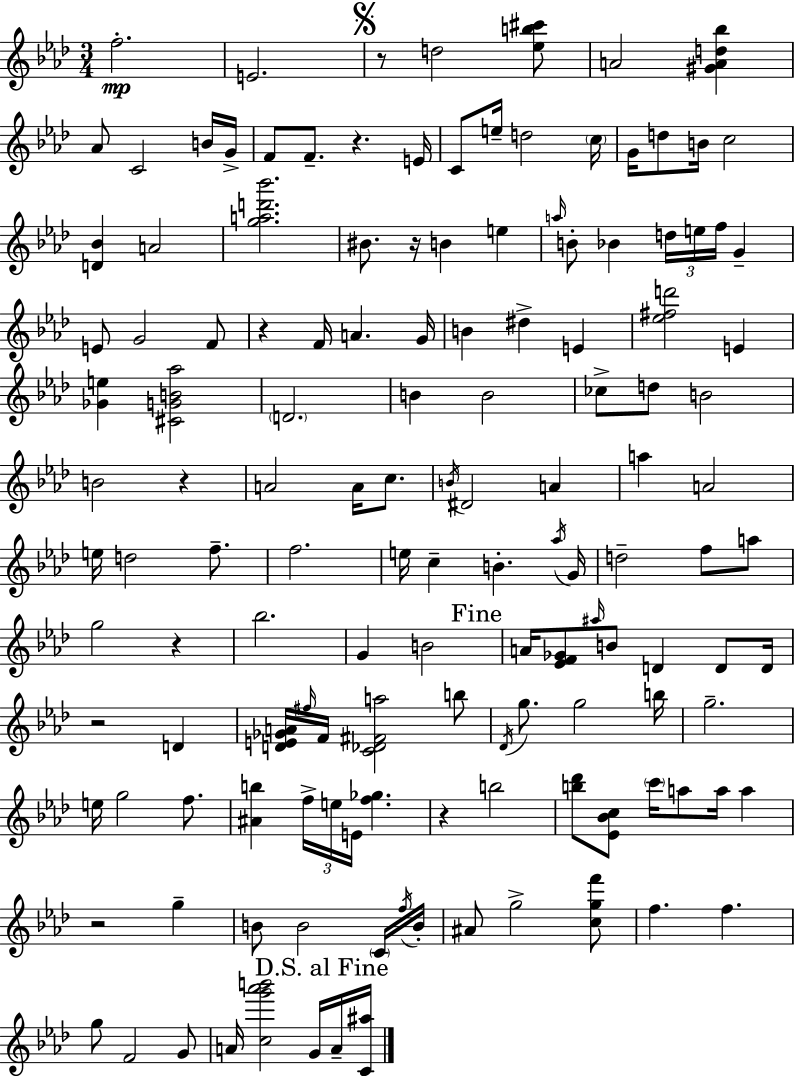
{
  \clef treble
  \numericTimeSignature
  \time 3/4
  \key f \minor
  f''2.-.\mp | e'2. | \mark \markup { \musicglyph "scripts.segno" } r8 d''2 <ees'' b'' cis'''>8 | a'2 <gis' a' d'' bes''>4 | \break aes'8 c'2 b'16 g'16-> | f'8 f'8.-- r4. e'16 | c'8 e''16-- d''2 \parenthesize c''16 | g'16 d''8 b'16 c''2 | \break <d' bes'>4 a'2 | <g'' a'' d''' bes'''>2. | bis'8. r16 b'4 e''4 | \grace { a''16 } b'8-. bes'4 \tuplet 3/2 { d''16 e''16 f''16 } g'4-- | \break e'8 g'2 f'8 | r4 f'16 a'4. g'16 | b'4 dis''4-> e'4 | <ees'' fis'' d'''>2 e'4 | \break <ges' e''>4 <cis' g' b' aes''>2 | \parenthesize d'2. | b'4 b'2 | ces''8-> d''8 b'2 | \break b'2 r4 | a'2 a'16 c''8. | \acciaccatura { b'16 } dis'2 a'4 | a''4 a'2 | \break e''16 d''2 f''8.-- | f''2. | e''16 c''4-- b'4.-. \acciaccatura { aes''16 } g'16 | d''2-- f''8 a''8 | \break g''2 r4 | bes''2. | g'4 b'2 | \once \override Score.RehearsalMark.break-visibility = #begin-of-line-invisible \once \override Score.RehearsalMark.self-alignment-X = #RIGHT \mark "Fine" a'16 <ees' f' ges'>8 \grace { ais''16 } b'8 d'4 d'8 d'16 | \break r2 d'4 | <d' e' ges' a'>16 \grace { fis''16 } f'16 <c' des' fis' a''>2 b''8 | \acciaccatura { des'16 } g''8. g''2 b''16 | g''2.-- | \break e''16 g''2 f''8. | <ais' b''>4 \tuplet 3/2 { f''16-> e''16 e'16 } <f'' ges''>4. | r4 b''2 | <b'' des'''>8 <ees' bes' c''>8 \parenthesize c'''16 a''8 a''16 a''4 | \break r2 g''4-- | b'8 b'2 \parenthesize c'16 \acciaccatura { f''16 } b'16-. | ais'8 g''2-> <c'' g'' f'''>8 | f''4. f''4. | \break g''8 f'2 g'8 | a'16 <c'' g''' aes''' b'''>2 g'16 a'16-- <c' ais''>16 | \once \override Score.RehearsalMark.break-visibility = #begin-of-line-invisible \once \override Score.RehearsalMark.self-alignment-X = #RIGHT \mark "D.S. al Fine" \bar "|."
}